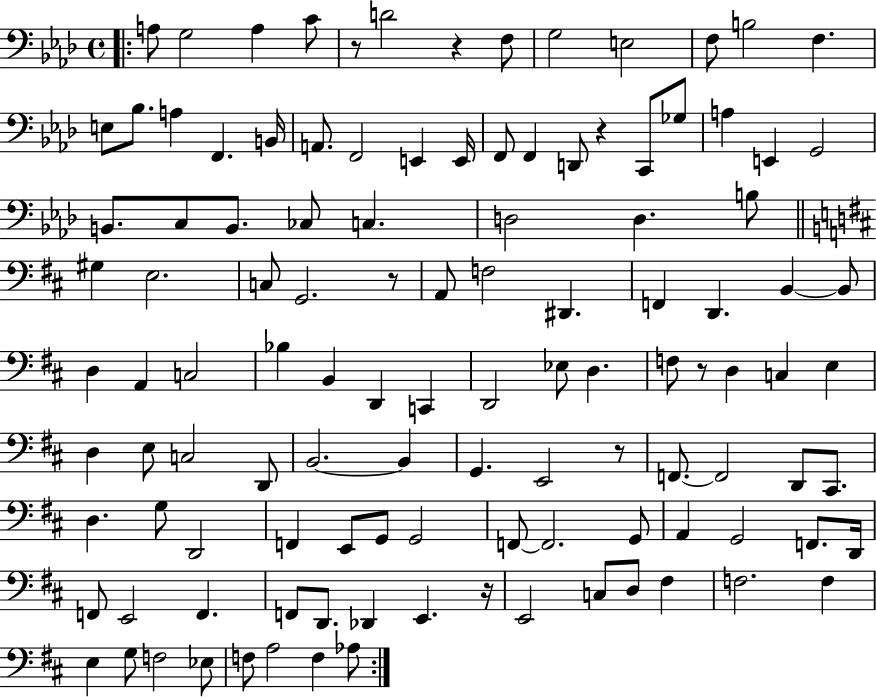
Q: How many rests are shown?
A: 7